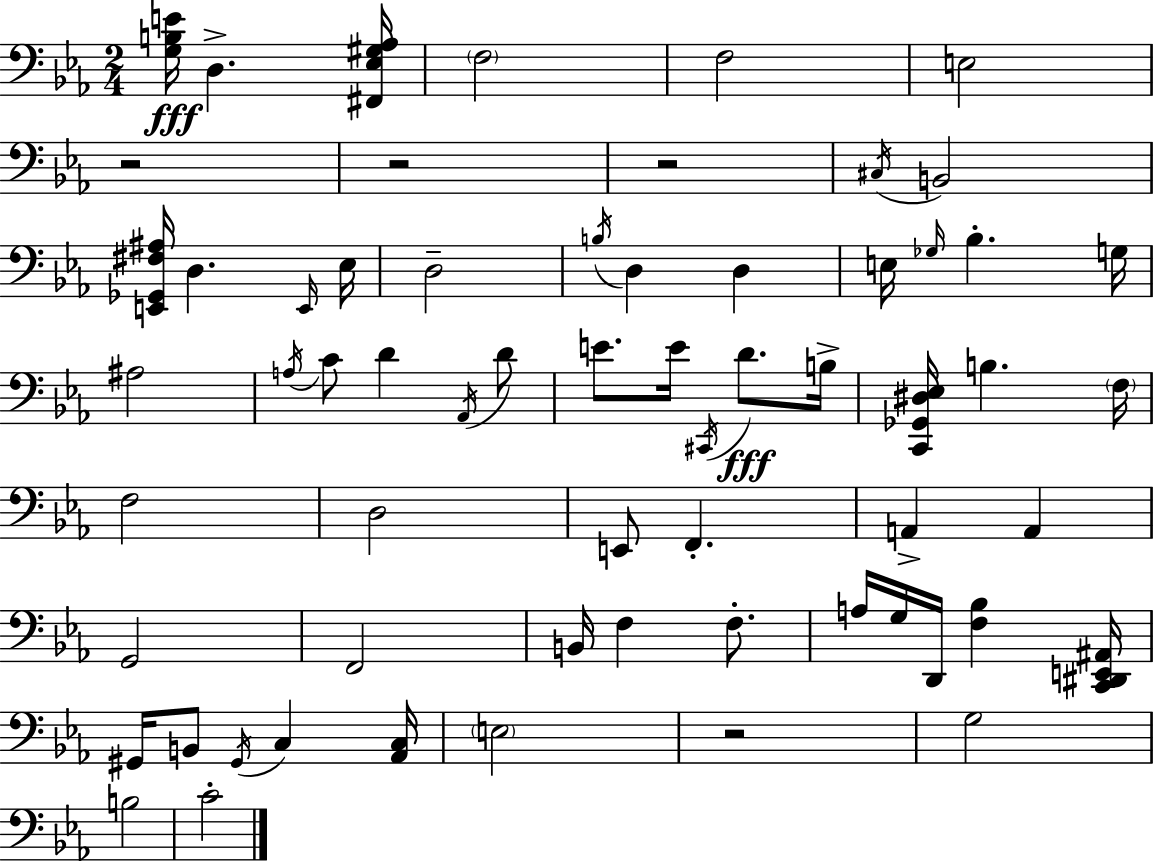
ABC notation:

X:1
T:
M:2/4
L:1/8
K:Eb clef=bass
!fff![G,=B,=E]/2 !accent!D,3 [^F,,_E,^G,A,]/2 | F,4 | F,4 | =E,4 |
z4 | z4 | z4 | {/^C,/2} =B,,4 |
[=E,,_G,,^F,^A,]/2 D,3 {=E,,/2} _E,/2 | !tenuto!D,4 | {/=B,/2} D,2 D,2 | =E,/2 {_G,/2} .B,3 =G,/2 |
^A,4 | {/=A,/2} C D2 {/_A,,/2} D | =E3/2 =E/2 {/^C,,/2} !fff!D3/2 !accent!=B,/2 | [C,,_G,,^D,E,]/2 =B,3 F,/2 |
F,4 | D,4 | =E,, .F,,3 | !accent!=A,,2 =A,,2 |
G,,4 | F,,4 | =B,,/2 F,2 .F,3/2 | =A,/2 G,/2 D,,/2 [F,B,]2 [C,,^D,,=E,,^A,,]/2 |
^G,,/2 =B,, {/^G,,/2} C,2 [A,,C,]/2 | =E,4 | z4 | G,4 |
=B,4 | .C4 |]